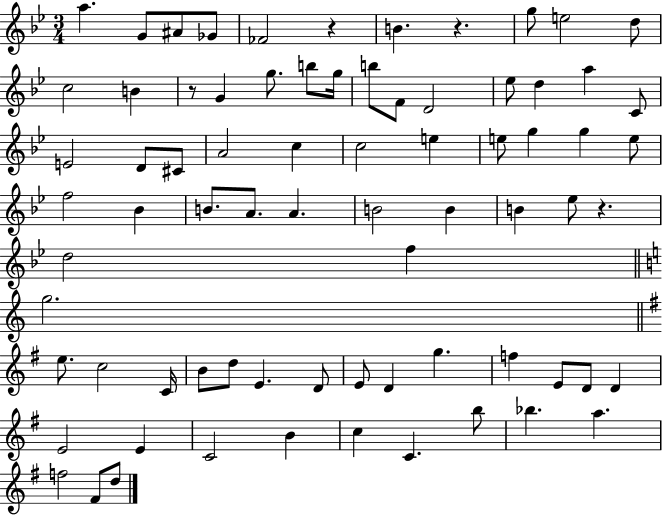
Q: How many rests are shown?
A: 4